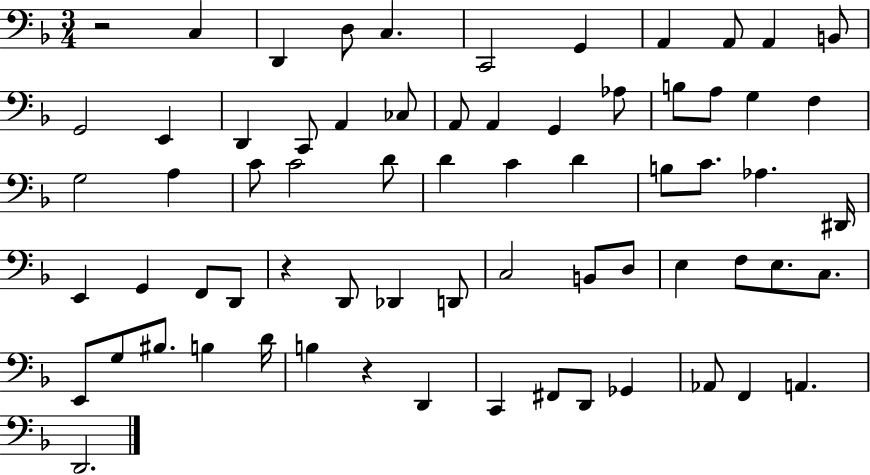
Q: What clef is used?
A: bass